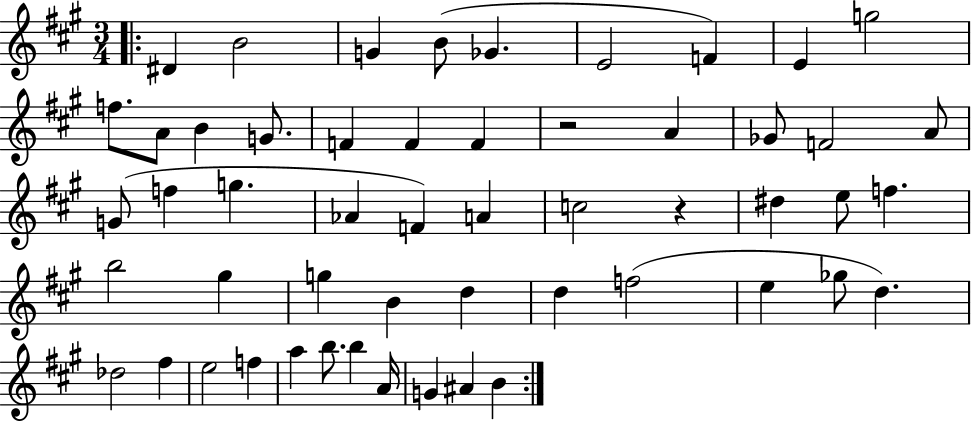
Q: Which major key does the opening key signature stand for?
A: A major